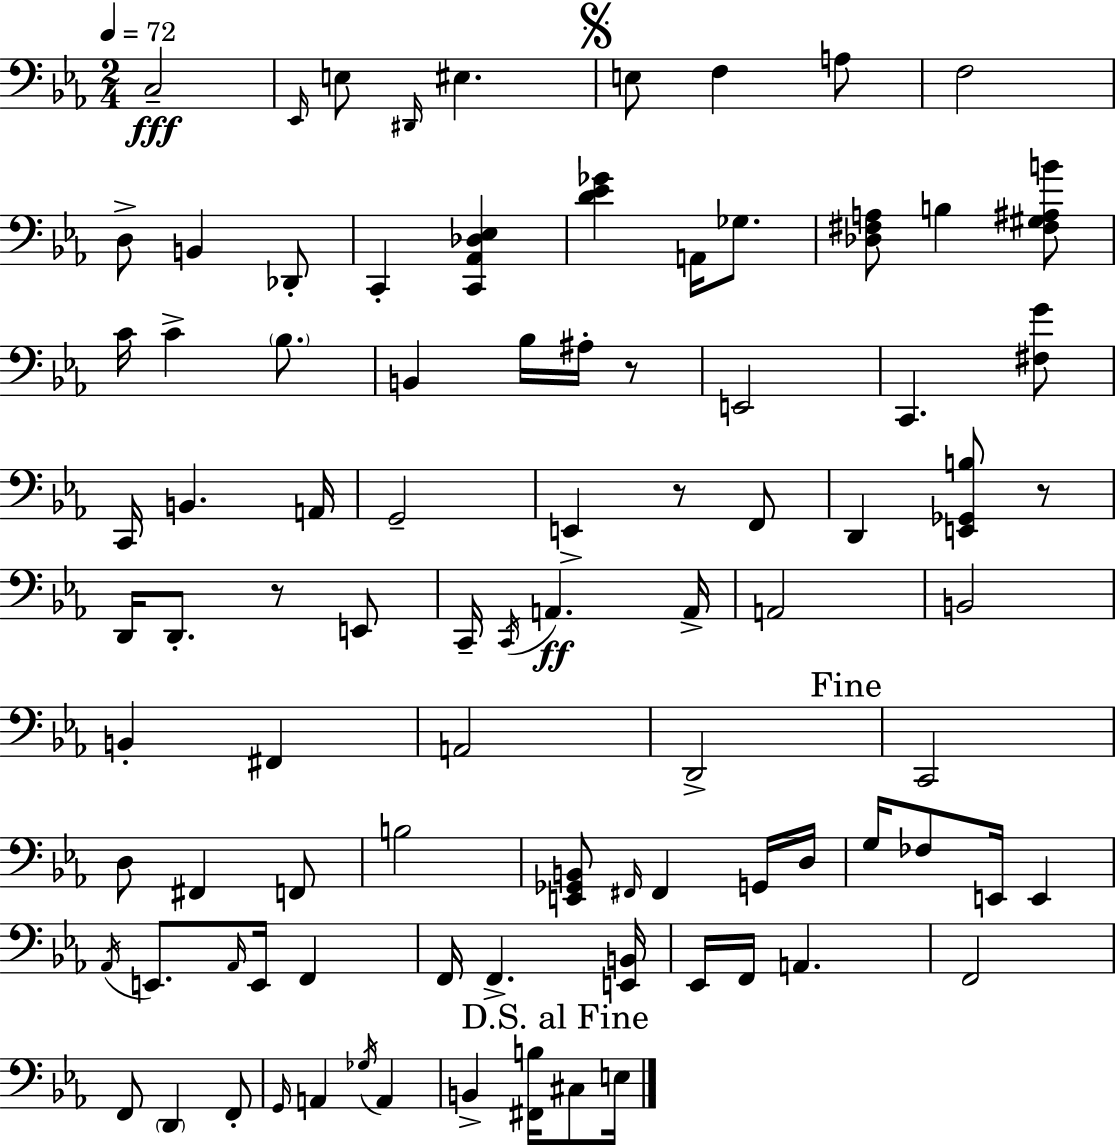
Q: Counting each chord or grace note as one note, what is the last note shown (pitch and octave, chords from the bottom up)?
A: E3